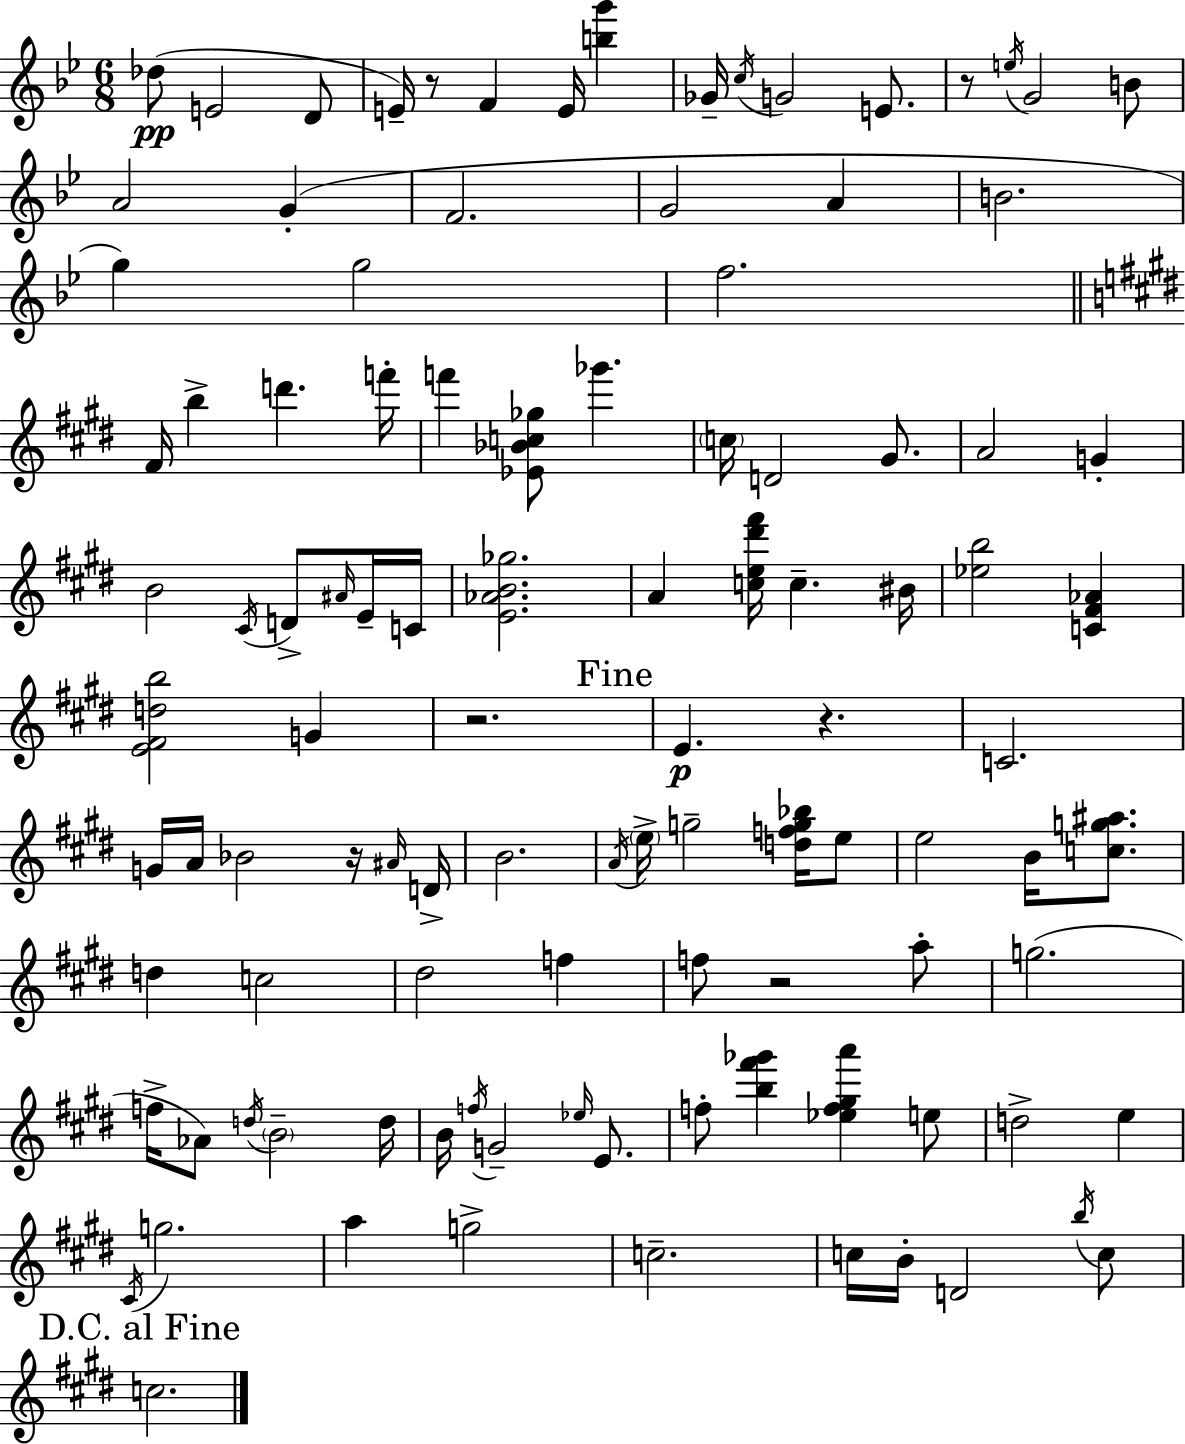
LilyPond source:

{
  \clef treble
  \numericTimeSignature
  \time 6/8
  \key g \minor
  des''8(\pp e'2 d'8 | e'16--) r8 f'4 e'16 <b'' g'''>4 | ges'16-- \acciaccatura { c''16 } g'2 e'8. | r8 \acciaccatura { e''16 } g'2 b'8 | \break a'2 g'4-.( | f'2. | g'2 a'4 | b'2. | \break g''4) g''2 | f''2. | \bar "||" \break \key e \major fis'16 b''4-> d'''4. f'''16-. | f'''4 <ees' bes' c'' ges''>8 ges'''4. | \parenthesize c''16 d'2 gis'8. | a'2 g'4-. | \break b'2 \acciaccatura { cis'16 } d'8-> \grace { ais'16 } e'16-- c'16 | <e' aes' b' ges''>2. | a'4 <c'' e'' dis''' fis'''>16 c''4.-- bis'16 | <ees'' b''>2 <c' fis' aes'>4 | \break <e' fis' d'' b''>2 g'4 | r2. | \once \override Score.RehearsalMark.break-visibility = #begin-of-line-invisible \once \override Score.RehearsalMark.self-alignment-X = #RIGHT \mark "Fine" e'4.\p r4. | c'2. | \break g'16 a'16 bes'2 r16 \grace { ais'16 } d'16-> | b'2. | \acciaccatura { a'16 } \parenthesize e''16-> g''2-- <d'' f'' g'' bes''>16 e''8 | e''2 b'16 <c'' g'' ais''>8. | \break d''4 c''2 | dis''2 f''4 | f''8 r2 a''8-. | g''2.( | \break f''16-> aes'8) \acciaccatura { d''16 } \parenthesize b'2-- d''16 | b'16 \acciaccatura { f''16 } g'2-- \grace { ees''16 } e'8. | f''8-. <b'' fis''' ges'''>4 <ees'' f'' gis'' a'''>4 e''8 | d''2-> e''4 | \break \acciaccatura { cis'16 } g''2. | a''4 g''2-> | c''2.-- | c''16 b'16-. d'2 \acciaccatura { b''16 } c''8 | \break c''2. | \once \override Score.RehearsalMark.break-visibility = #begin-of-line-invisible \once \override Score.RehearsalMark.self-alignment-X = #RIGHT \mark "D.C. al Fine" \bar "|."
}